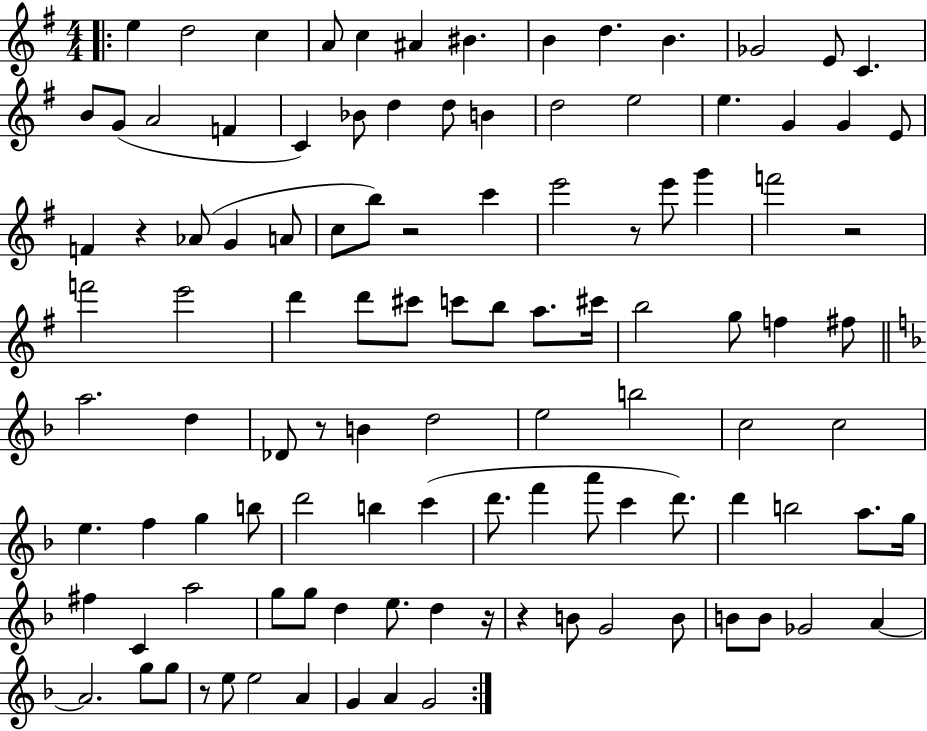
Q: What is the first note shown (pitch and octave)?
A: E5